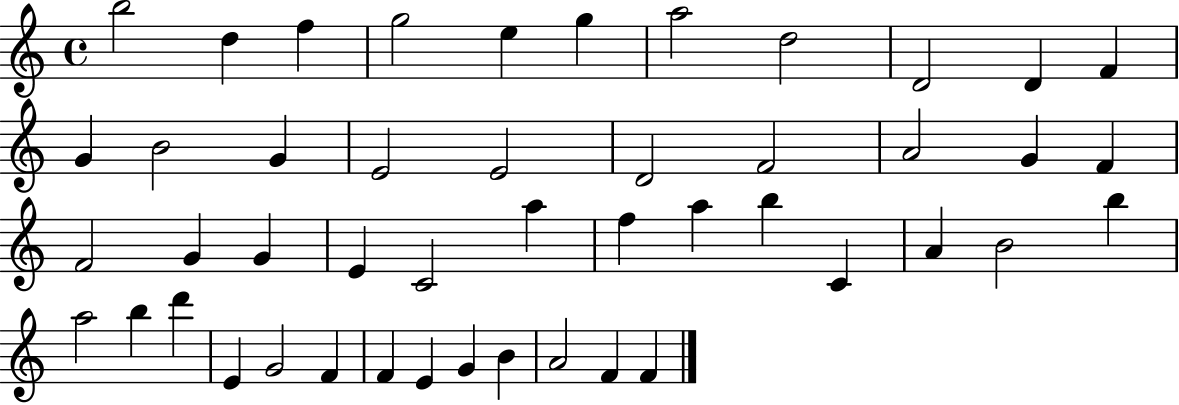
{
  \clef treble
  \time 4/4
  \defaultTimeSignature
  \key c \major
  b''2 d''4 f''4 | g''2 e''4 g''4 | a''2 d''2 | d'2 d'4 f'4 | \break g'4 b'2 g'4 | e'2 e'2 | d'2 f'2 | a'2 g'4 f'4 | \break f'2 g'4 g'4 | e'4 c'2 a''4 | f''4 a''4 b''4 c'4 | a'4 b'2 b''4 | \break a''2 b''4 d'''4 | e'4 g'2 f'4 | f'4 e'4 g'4 b'4 | a'2 f'4 f'4 | \break \bar "|."
}